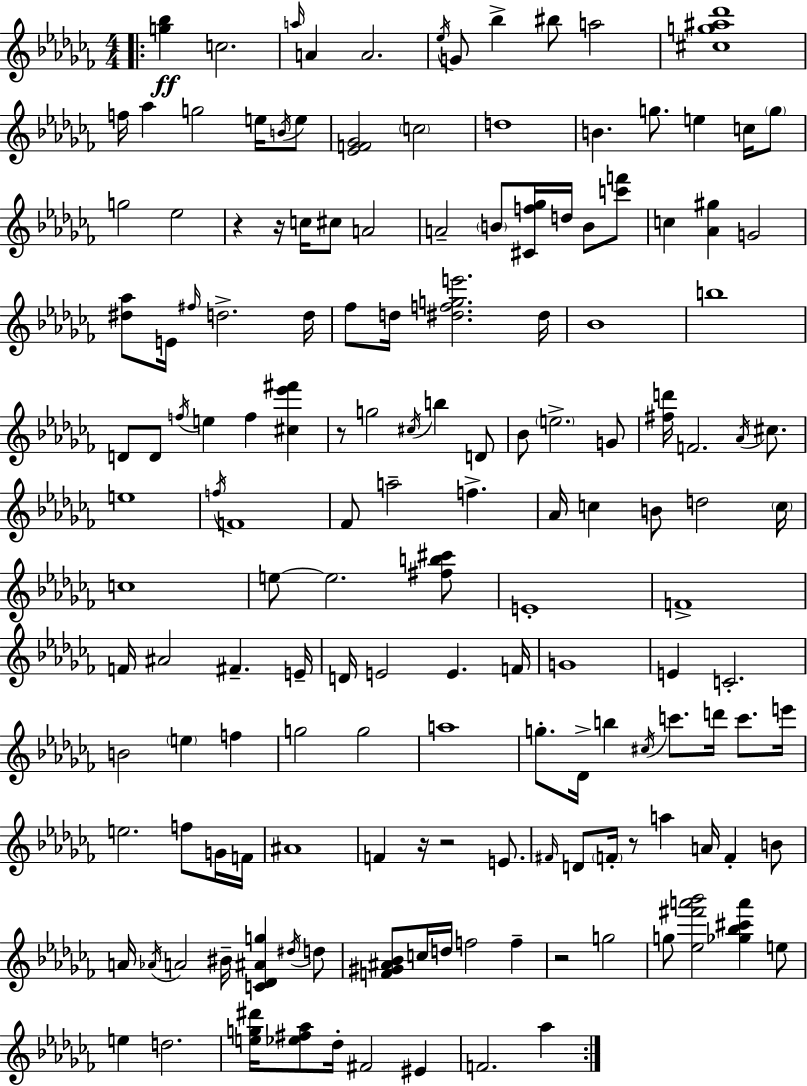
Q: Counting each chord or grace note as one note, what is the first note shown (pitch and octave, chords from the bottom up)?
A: [G5,Bb5]